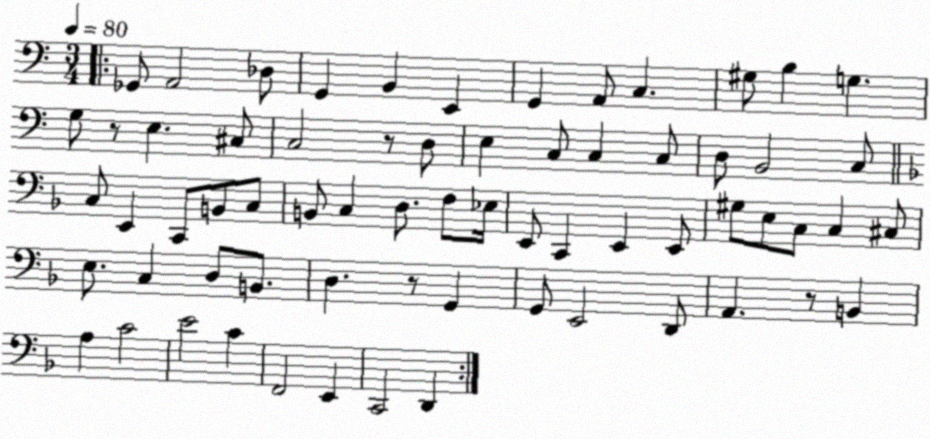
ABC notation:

X:1
T:
M:3/4
L:1/8
Q:1/4=80
K:C clef=bass
|: _G,, A,,4 _D, | G,,2 B,,2 E,,2 | G,,2 A,, C,3 | ^G, B,2 =G,3 |
G, z E,3 ^C, | C,4 z D, | E,2 C, C,2 C, | D, B,,4 C, ||
K:F clef=bass
C, E,,2 C,, =B,, C, | =B,, C,2 D,3/2 F, _E,/2 | E,, C,,2 E,,2 E,, | ^G, E, C, C,2 ^C, |
E,3/2 C,2 D, =B,,3/2 | D,3 z G,,2 | G,, E,,4 D,, | A,,3 z =B,,2 |
A,2 C4 | E4 C2 | F,,4 E,,2 | C,,4 D,,2 :|